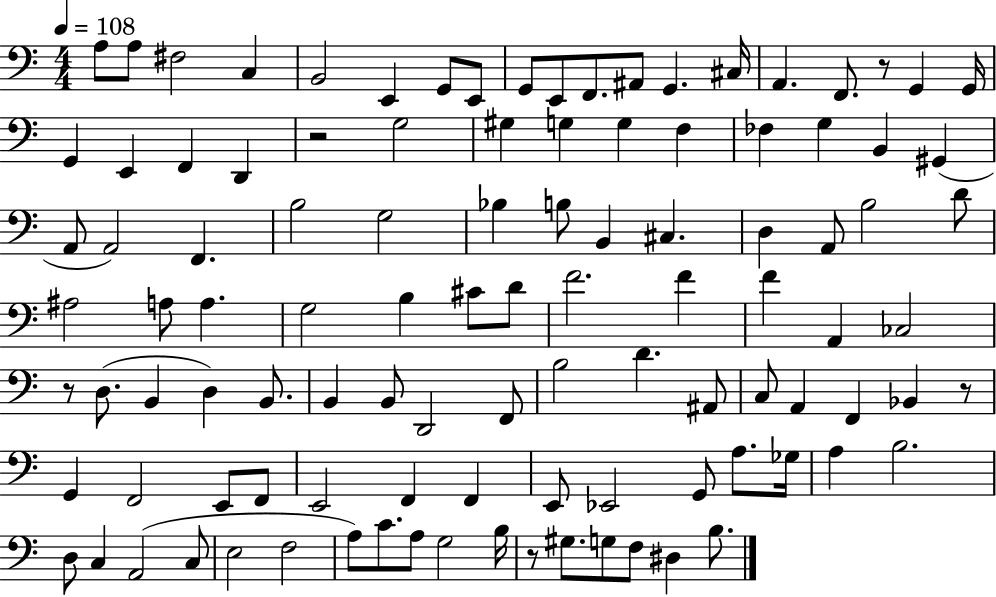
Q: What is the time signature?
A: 4/4